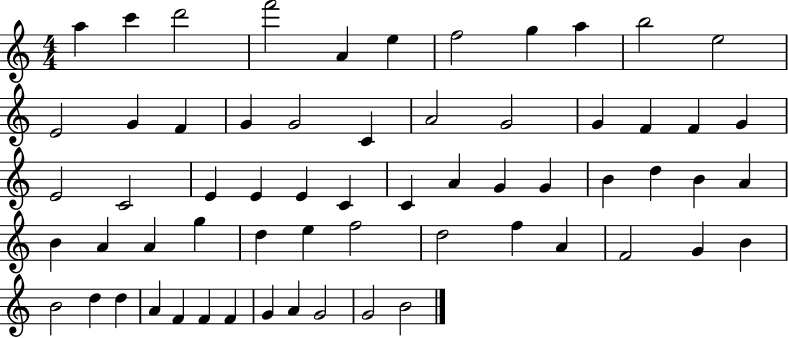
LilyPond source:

{
  \clef treble
  \numericTimeSignature
  \time 4/4
  \key c \major
  a''4 c'''4 d'''2 | f'''2 a'4 e''4 | f''2 g''4 a''4 | b''2 e''2 | \break e'2 g'4 f'4 | g'4 g'2 c'4 | a'2 g'2 | g'4 f'4 f'4 g'4 | \break e'2 c'2 | e'4 e'4 e'4 c'4 | c'4 a'4 g'4 g'4 | b'4 d''4 b'4 a'4 | \break b'4 a'4 a'4 g''4 | d''4 e''4 f''2 | d''2 f''4 a'4 | f'2 g'4 b'4 | \break b'2 d''4 d''4 | a'4 f'4 f'4 f'4 | g'4 a'4 g'2 | g'2 b'2 | \break \bar "|."
}